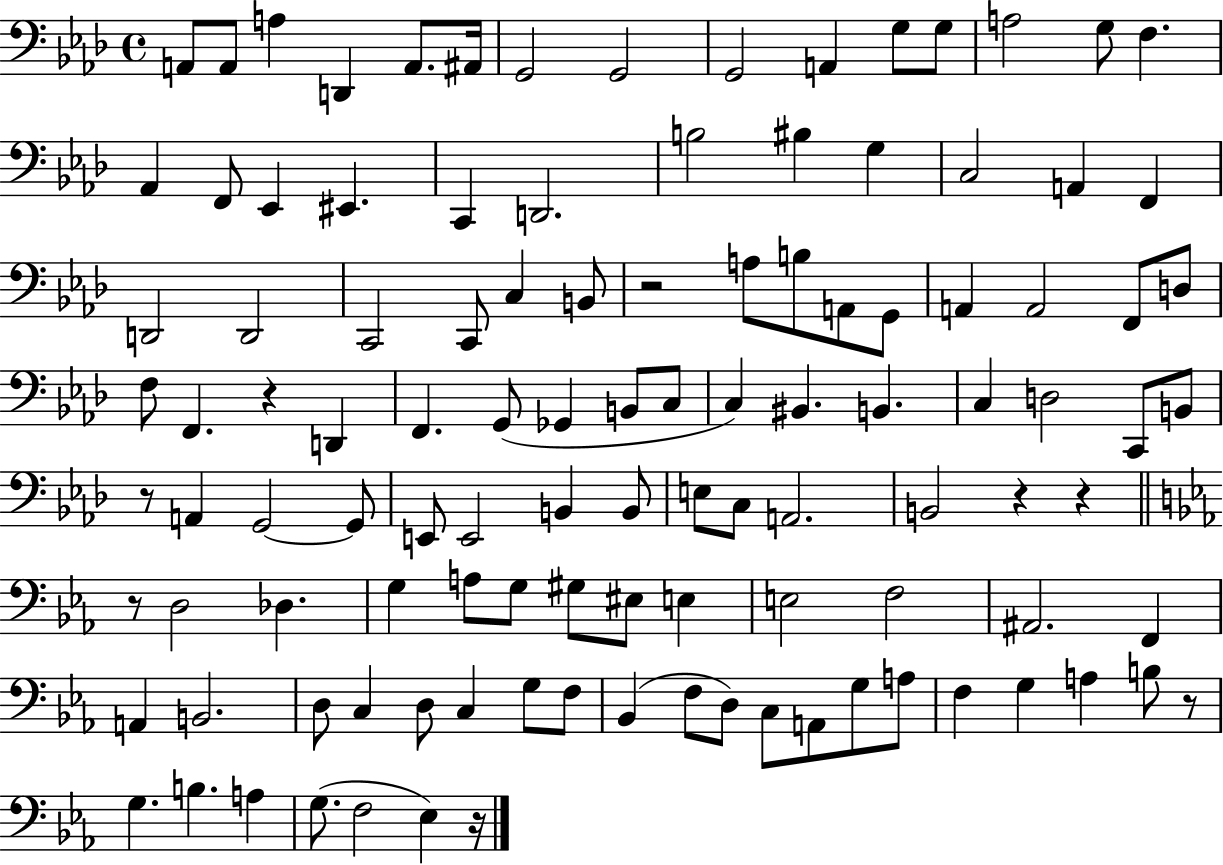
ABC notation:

X:1
T:
M:C
L:1/8
K:Ab clef=bass
=A,, =A,, =A,2 =D,,2 =A,,3/2 ^A,,/2 | G,,4 G,,4 | G,,4 =A,,2 G, G, | =A,4 G, F,3 |
A,,2 F,, E,,2 ^E,,3 | C,,2 =D,,6 | =B,4 ^B,2 G,2 | C,4 =A,,2 F,,2 |
=D,,4 =D,,4 | C,,4 C,, C,2 =B,, | z4 =A, =B, =A,, G,, | =A,,2 =A,,4 F,, =D, |
F, F,,3 z2 =D,,2 | F,,3 (G,, _G,,2 =B,, C, | C,2) ^B,,3 =B,,3 | C,2 =D,4 C,, =B,, |
z =A,,2 G,,4- G,, | =E,, =E,,4 =B,,2 =B,, | =E, C, =A,,6 | =B,,4 z2 z2 ||
K:Eb clef=bass
z D,4 _D,3 | G,2 =A, G, ^G, ^E, =E,2 | =E,4 F,4 | ^A,,6 F,,2 |
=A,,2 =B,,6 | D, C,2 D, C,2 G, F, | (B,,2 F, D,) C, =A,, G, =A, | F,2 G,2 =A,2 =B, z |
G,3 =B,3 =A,2 | (G,3/2 F,4 E,2) z/2 |]